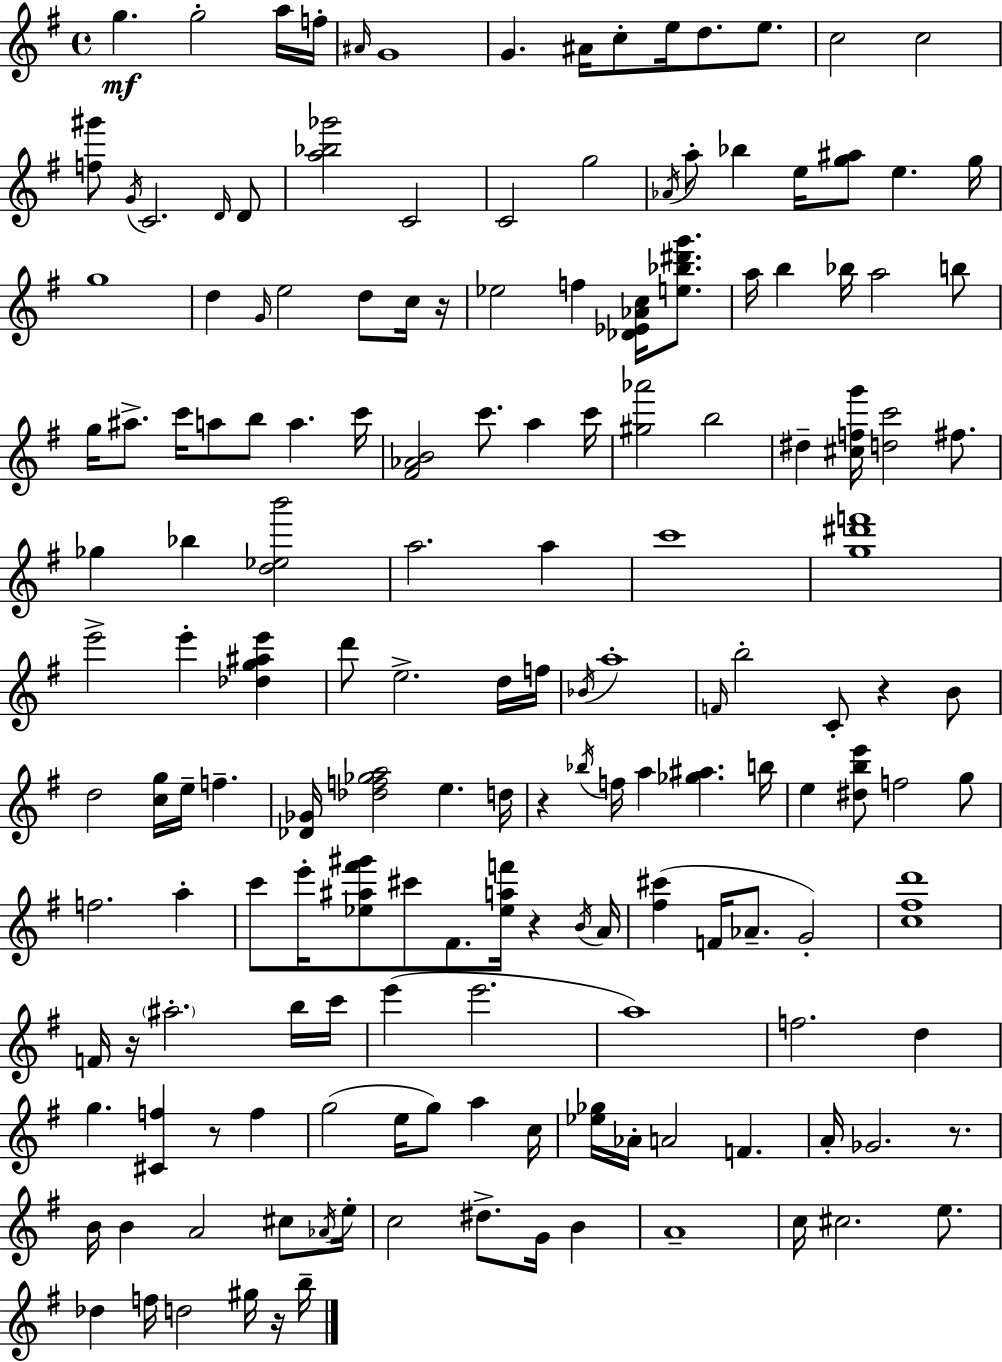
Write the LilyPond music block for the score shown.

{
  \clef treble
  \time 4/4
  \defaultTimeSignature
  \key e \minor
  g''4.\mf g''2-. a''16 f''16-. | \grace { ais'16 } g'1 | g'4. ais'16 c''8-. e''16 d''8. e''8. | c''2 c''2 | \break <f'' gis'''>8 \acciaccatura { g'16 } c'2. \grace { d'16 } d'8 | <a'' bes'' ges'''>2 c'2 | c'2 g''2 | \acciaccatura { aes'16 } a''8-. bes''4 e''16 <g'' ais''>8 e''4. g''16 | \break g''1 | d''4 \grace { g'16 } e''2 d''8 c''16 r16 | ees''2 f''4 <des' ees' aes' c''>16 <e'' bes'' dis''' g'''>8. | a''16 b''4 bes''16 a''2 b''8 | \break g''16 ais''8.-> c'''16 a''8 b''8 a''4. c'''16 | <fis' aes' b'>2 c'''8. a''4 c'''16 | <gis'' aes'''>2 b''2 | dis''4-- <cis'' f'' g'''>16 <d'' c'''>2 fis''8. | \break ges''4 bes''4 <d'' ees'' b'''>2 | a''2. a''4 | c'''1 | <g'' dis''' f'''>1 | \break e'''2-> e'''4-. <des'' g'' ais'' e'''>4 | d'''8 e''2.-> d''16 f''16 | \acciaccatura { bes'16 } a''1-. | \grace { f'16 } b''2-. c'8-. r4 b'8 | \break d''2 <c'' g''>16 e''16-- f''4.-- | <des' ges'>16 <des'' f'' ges'' a''>2 e''4. d''16 | r4 \acciaccatura { bes''16 } f''16 a''4 <ges'' ais''>4. b''16 | e''4 <dis'' b'' e'''>8 f''2 g''8 | \break f''2. a''4-. | c'''8 e'''16-. <ees'' ais'' fis''' gis'''>8 cis'''8 fis'8. <ees'' a'' f'''>16 r4 \acciaccatura { b'16 } a'16 | <fis'' cis'''>4( f'16 aes'8.-- g'2-.) | <c'' fis'' d'''>1 | \break f'16 r16 \parenthesize ais''2.-. b''16 c'''16 | e'''4( e'''2. | a''1) | f''2. d''4 | \break g''4. <cis' f''>4 r8 f''4 | g''2( e''16 g''8) a''4 c''16 | <ees'' ges''>16 aes'16-. a'2 f'4. | a'16-. ges'2. r8. | \break b'16 b'4 a'2 cis''8 \acciaccatura { aes'16 } e''16-. | c''2 dis''8.-> g'16 b'4 | a'1-- | c''16 cis''2. e''8. | \break des''4 f''16 d''2 gis''16 r16 b''16-- | \bar "|."
}